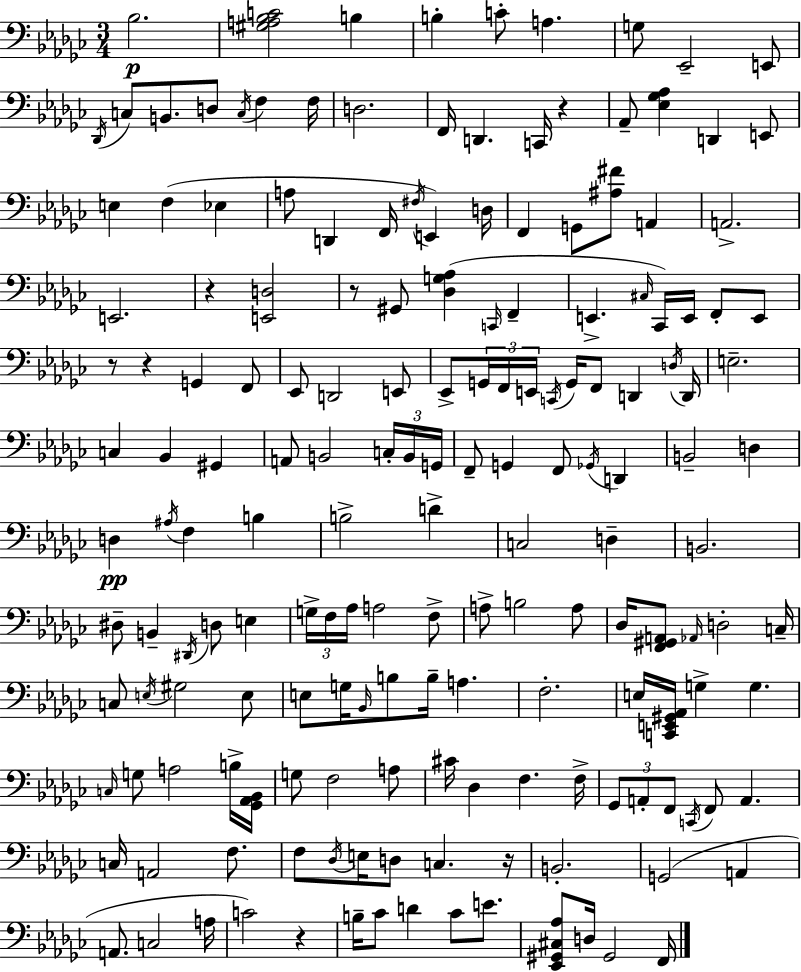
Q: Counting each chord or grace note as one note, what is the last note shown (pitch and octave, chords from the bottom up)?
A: F2